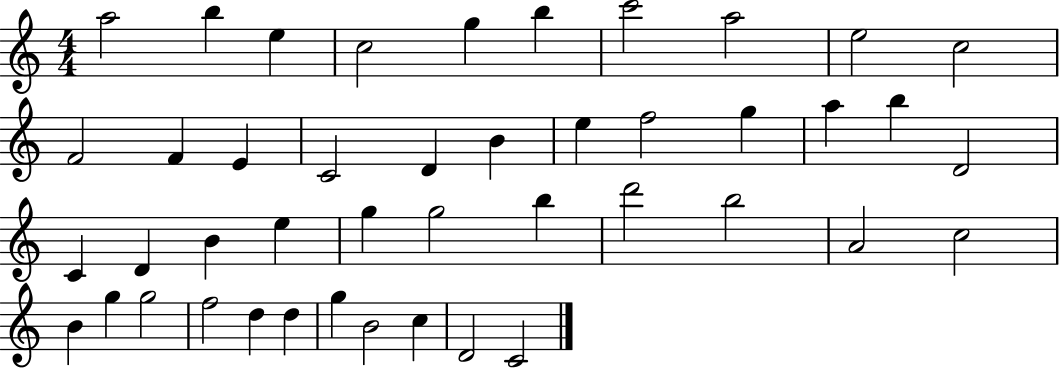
X:1
T:
M:4/4
L:1/8
K:C
a4 b2 e2 | c4 g2 b2 | c'4 a4 | e4 c4 |
F4 F2 E2 | C4 D2 B2 | e2 f4 g2 | a2 b2 D4 |
C2 D2 B2 e2 | g2 g4 b2 | d'4 b4 | A4 c4 |
B2 g2 g4 | f4 d2 d2 | g2 B4 c2 | D4 C4 |]